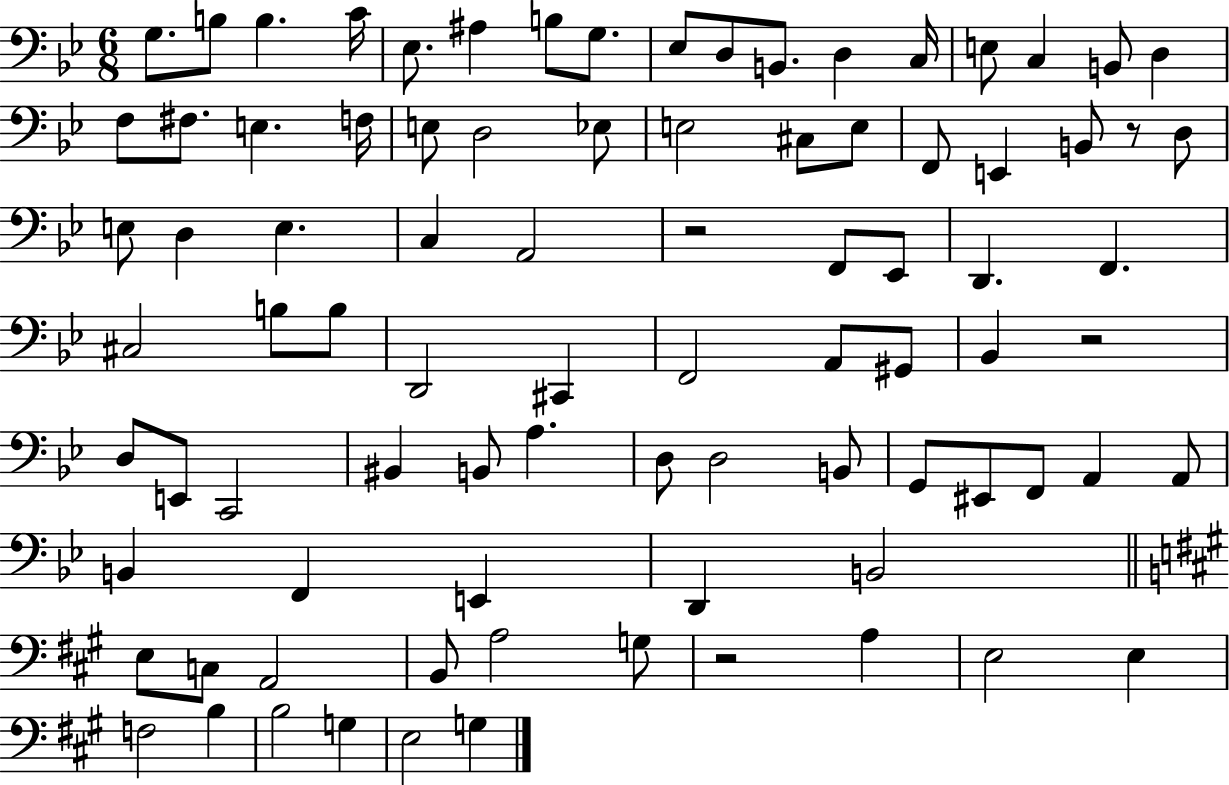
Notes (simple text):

G3/e. B3/e B3/q. C4/s Eb3/e. A#3/q B3/e G3/e. Eb3/e D3/e B2/e. D3/q C3/s E3/e C3/q B2/e D3/q F3/e F#3/e. E3/q. F3/s E3/e D3/h Eb3/e E3/h C#3/e E3/e F2/e E2/q B2/e R/e D3/e E3/e D3/q E3/q. C3/q A2/h R/h F2/e Eb2/e D2/q. F2/q. C#3/h B3/e B3/e D2/h C#2/q F2/h A2/e G#2/e Bb2/q R/h D3/e E2/e C2/h B#2/q B2/e A3/q. D3/e D3/h B2/e G2/e E#2/e F2/e A2/q A2/e B2/q F2/q E2/q D2/q B2/h E3/e C3/e A2/h B2/e A3/h G3/e R/h A3/q E3/h E3/q F3/h B3/q B3/h G3/q E3/h G3/q